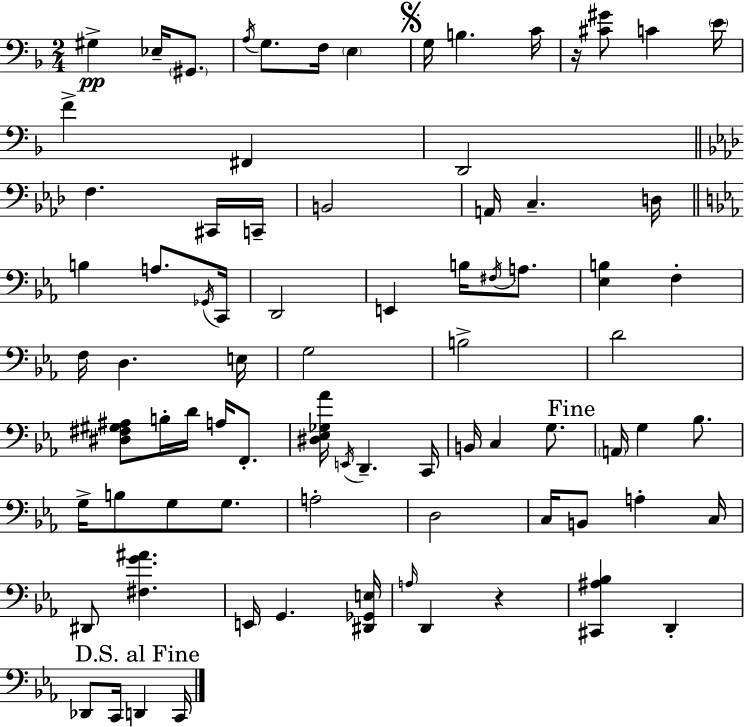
X:1
T:
M:2/4
L:1/8
K:Dm clef=bass
!pp!!accent!^G,2 !tenuto!_E,/2 ^G,,3/2 | {/A,/2} G,3/2 F,/2 E,2 !segno!| G,/2 =B,3 C/2 | z/2 [^C^G] =C2 E/2 |
!accent!F2 ^F,,2 | D,,4 ||
K:Ab clef=bass
F,3 ^C,,/2 !tenuto!=C,,/2 | =B,,4 | =A,,/2 !tenuto!C,3 =D,/2 ||
K:Eb clef=bass
=B,2 =A,3/2 {/_G,,/2} C,,/2 | D,,4 | =E,,2 =B,/2 {/^F,/2} =A,3/2 | [E,=B,]2 .F,2 |
F,/2 D,3 =E,/2 | G,4 | !accent!=B,4 | D4 |
[^D,^F,^G,^A,] .=B,/2 =D/2 =A,/2 .=F,,3/2 | [^D,E,_G,A]/2 {/=E,,/2} !tenuto!=D,,3 C,,/2 | =B,,/2 C,2 G,3/2 "^Fine"| =A,,/2 G,2 B,3/2 |
!accent!G,/2 =B, G, G,3/2 | .=A,4 | D,4 | C,/2 =B,, .=A,2 C,/2 |
^D,, [^F,G^A]3 | =E,,/2 G,,3 [^D,,_G,,=E,]/2 | {=A,/2} D,,2 z2 | [^C,,^A,B,]2 .D,,2 |
_D,, C,,/2 =D,,2 C,,/2 "^D.S. al Fine"|]